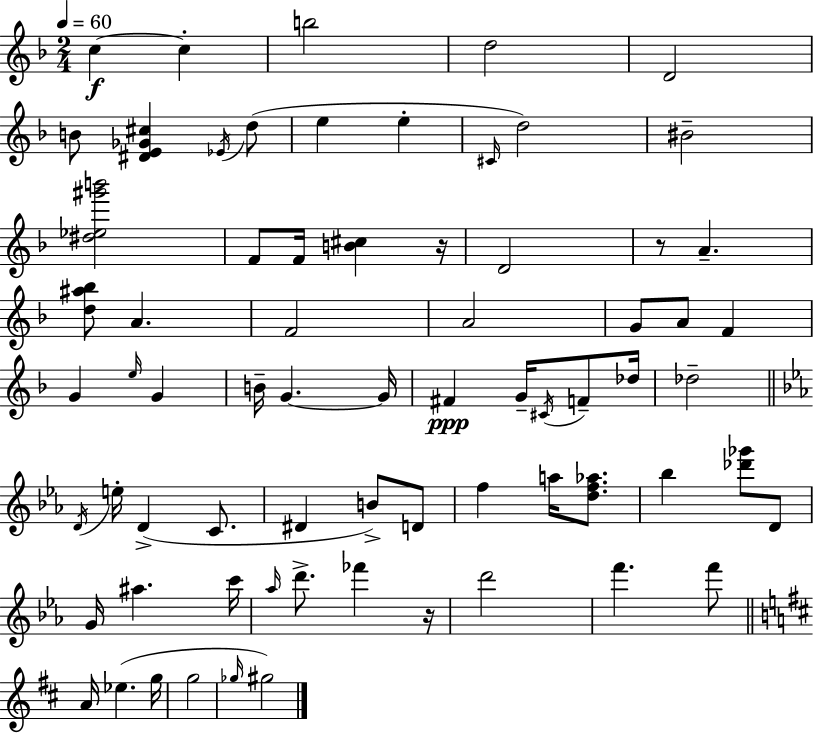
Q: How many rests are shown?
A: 3